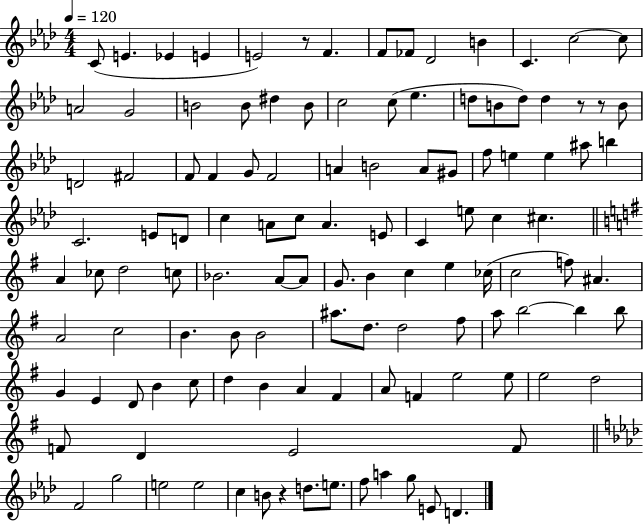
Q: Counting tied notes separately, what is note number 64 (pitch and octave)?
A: C5